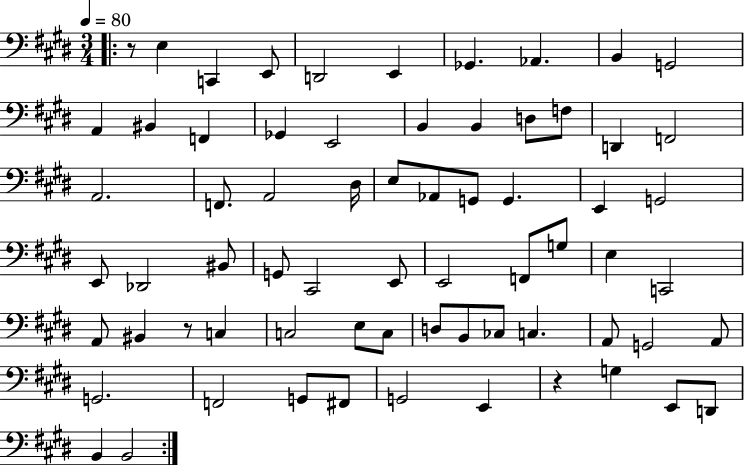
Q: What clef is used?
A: bass